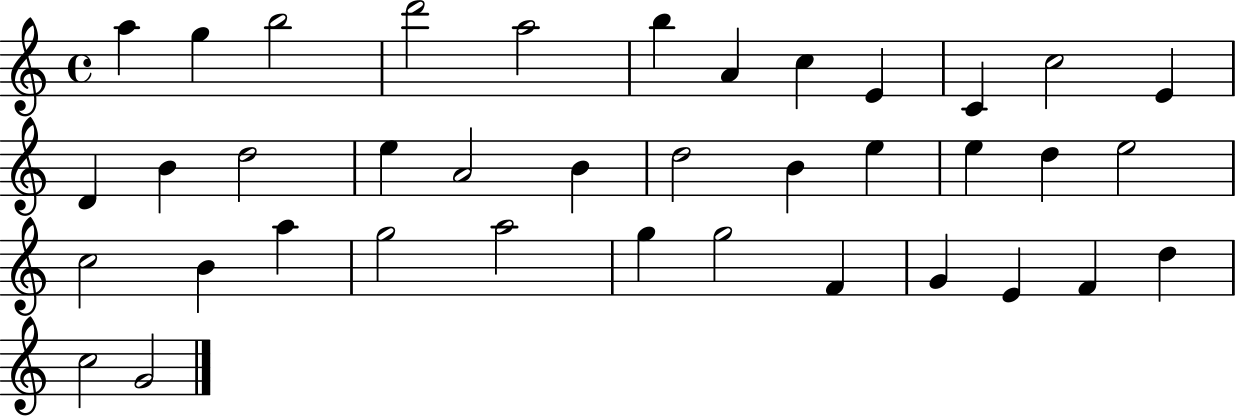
{
  \clef treble
  \time 4/4
  \defaultTimeSignature
  \key c \major
  a''4 g''4 b''2 | d'''2 a''2 | b''4 a'4 c''4 e'4 | c'4 c''2 e'4 | \break d'4 b'4 d''2 | e''4 a'2 b'4 | d''2 b'4 e''4 | e''4 d''4 e''2 | \break c''2 b'4 a''4 | g''2 a''2 | g''4 g''2 f'4 | g'4 e'4 f'4 d''4 | \break c''2 g'2 | \bar "|."
}